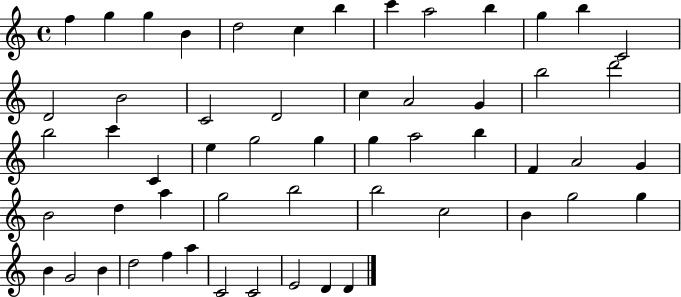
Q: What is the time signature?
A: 4/4